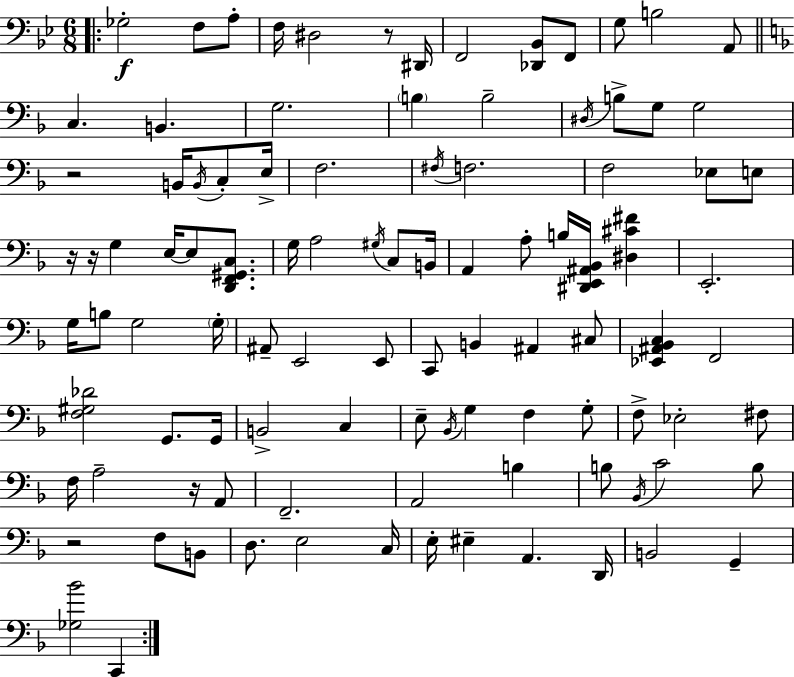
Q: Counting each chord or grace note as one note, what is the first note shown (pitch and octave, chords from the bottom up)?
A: Gb3